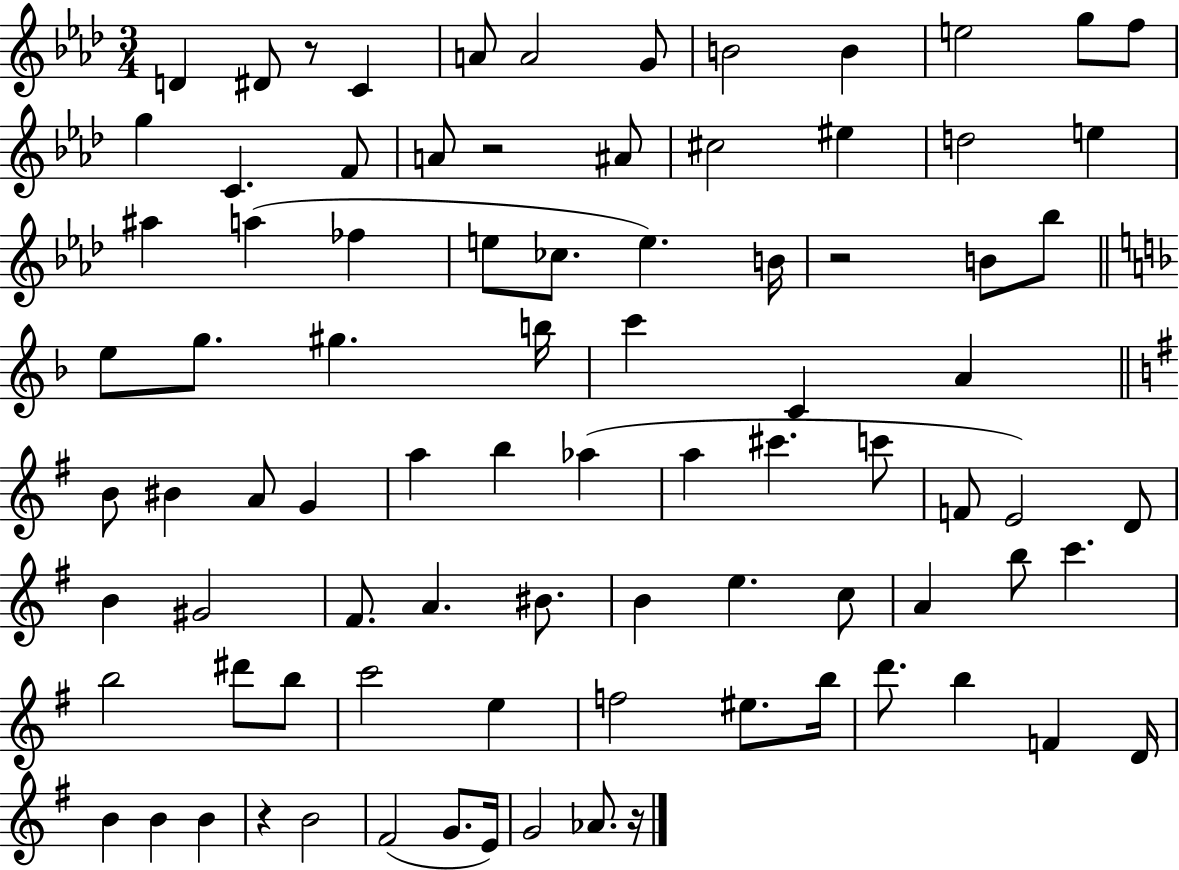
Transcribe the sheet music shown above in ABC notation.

X:1
T:
M:3/4
L:1/8
K:Ab
=D2 ^D z C2 | =A =A4 G | =B4 =B2 | =e4 g f |
g2 C3 F | =A z4 ^A | ^c4 ^e2 | =d4 =e2 |
^a2 (=a2 _f2 | =e _c3/2 =e3) =B/2 | z4 =B _b ||
K:F
e g3/2 ^g3 =b/2 | c'2 C2 A2 ||
K:Em
B ^B2 A G2 | a2 b2 (_a2 | a2 ^c'3 =c' | =F E4) D |
B2 ^G4 | F3/2 A3 ^B3/2 | B2 e3 c | A2 b c'3 |
b4 ^d' b | c'4 e2 | =f4 ^e3/2 b/2 | d'3/2 b2 =F2 D/2 |
B2 B2 B2 | z2 B4 | (F4 G3/2 E/2) | G4 _A3/2 z/2 |]